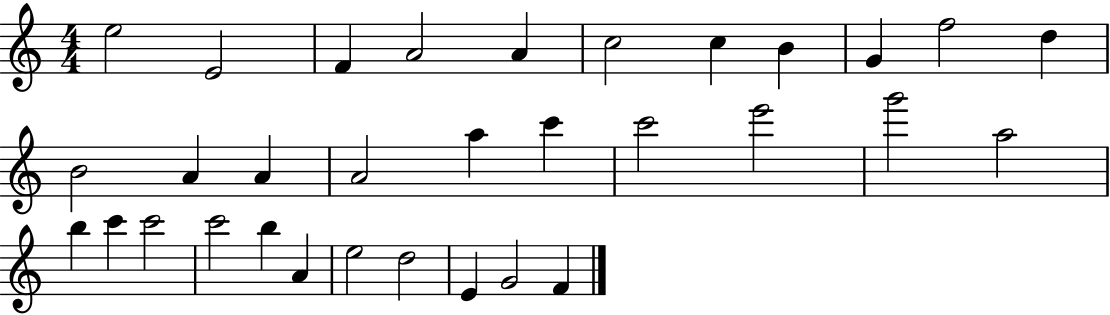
X:1
T:
M:4/4
L:1/8
K:C
e4 E4 | F2 A4 A2 | c4 c2 B2 | G2 f4 d2 |
B4 A2 A2 | A4 a2 c'2 | c'4 e'4 | g'4 a4 |
b2 c'2 c'4 | c'4 b2 A2 | e4 d4 | E2 G4 F2 |]